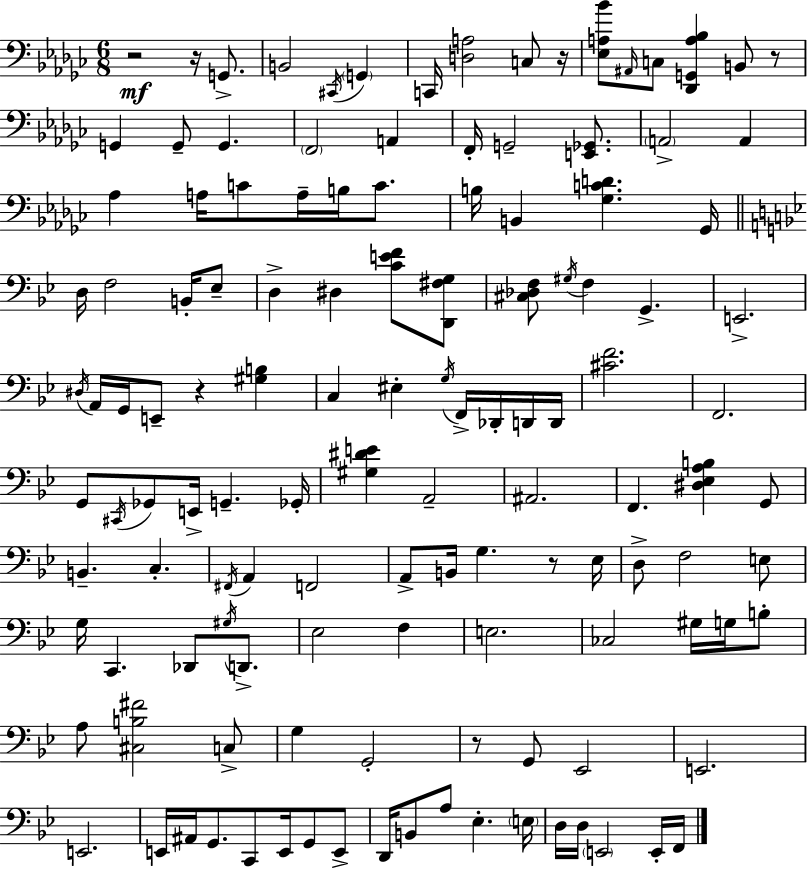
R/h R/s G2/e. B2/h {C#2/s} G2/q C2/s [D3,A3]/h C3/e R/s [Eb3,A3,Bb4]/e {A#2/s} C3/e [Db2,G2,A3,Bb3]/q B2/e R/e G2/q G2/e G2/q. F2/h A2/q F2/s G2/h [E2,Gb2]/e. A2/h A2/q Ab3/q A3/s C4/e A3/s B3/s C4/e. B3/s B2/q [Gb3,C4,D4]/q. Gb2/s D3/s F3/h B2/s Eb3/e D3/q D#3/q [C4,E4,F4]/e [D2,F#3,G3]/e [C#3,Db3,F3]/e {G#3/s} F3/q G2/q. E2/h. {D#3/s} A2/s G2/s E2/e R/q [G#3,B3]/q C3/q E#3/q {G3/s} F2/s Db2/s D2/s D2/s [C#4,F4]/h. F2/h. G2/e {C#2/s} Gb2/e E2/s G2/q. Gb2/s [G#3,D#4,E4]/q A2/h A#2/h. F2/q. [D#3,Eb3,A3,B3]/q G2/e B2/q. C3/q. {F#2/s} A2/q F2/h A2/e B2/s G3/q. R/e Eb3/s D3/e F3/h E3/e G3/s C2/q. Db2/e {G#3/s} D2/e. Eb3/h F3/q E3/h. Cb3/h G#3/s G3/s B3/e A3/e [C#3,B3,F#4]/h C3/e G3/q G2/h R/e G2/e Eb2/h E2/h. E2/h. E2/s A#2/s G2/e. C2/e E2/s G2/e E2/e D2/s B2/e A3/e Eb3/q. E3/s D3/s D3/s E2/h E2/s F2/s